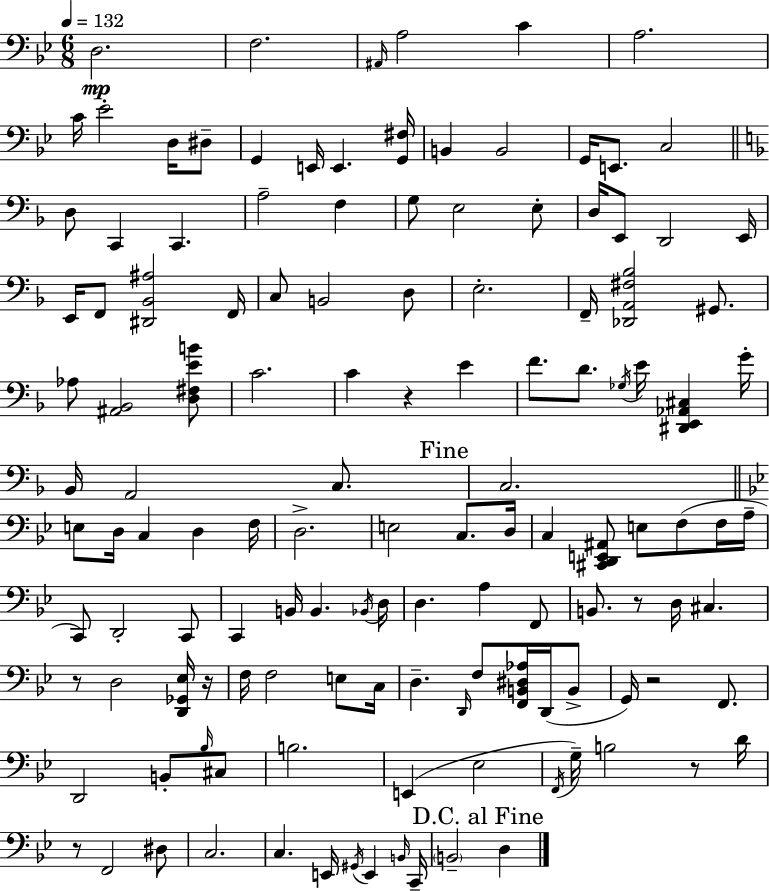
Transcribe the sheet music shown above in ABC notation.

X:1
T:
M:6/8
L:1/8
Q:1/4=132
K:Gm clef=bass
!mp!D,6 | F,6 | {^A,,/2} =A,4 C2 | A,6 |
C/2 .E4 D,/2 !tenuto!^D, | G,,2 =E,,/2 =E,,3 [G,,^F,]/2 | =B,,2 =B,,4 | G,,/2 =E,,3/2 C,4 ||
K:Dm clef=bass
D, C,,2 C,,3 | !tenuto!A,4 F,2 | G, E,4 .E, | D,/2 E,, D,,4 E,,/2 |
E,,/2 F,, [^D,,B,,^A,]4 F,,/2 | C, =B,,4 D, | .E,6 | !tenuto!F,,/2 [_D,,A,,^F,B,]4 ^G,,3/2 |
_A, [^A,,B,,]4 [D,^F,E=B] | C6 | C2 z2 E2 | F3/2 D3/2 {/_G,/2} E/2 [^D,,E,,_A,,^C,]2 .=G/2 |
B,,/2 A,,4 C,3/2 "^Fine"| C,6 ||
K:Bb clef=bass
=E, D,/2 C,2 D,2 F,/2 | !accent!D,6 | =E,4 C,3/2 D,/2 | C,2 [^C,,D,,=E,,^A,,] =E, (F, F,/2 !tenuto!=A,/2 |
C,,) .D,,4 C,, | C,,2 =B,,/2 =B,,3 {/_B,,/2} D,/2 | D,3 A,2 F,, | =B,,3/2 z D,/2 ^C,3 |
z D,4 [D,,_G,,E,]/2 z/2 | F,/2 F,4 =E, C,/2 | !tenuto!D,3 {D,,/2} F, [F,,=B,,^D,_A,]/2 (=D,,/2 !accent!=B,, | G,,/2) z4 F,,3/2 |
D,,4 .=B,, {_B,/2} ^C, | =B,6 | (=E,,2 _E,4 | {/F,,/2} !tenuto!G,/2) =B,4 z D/2 |
z F,,4 ^D, | C,6 | C,3 =E,,/2 {/^G,,/2} =E,,2 {=B,,/2} !tenuto!C,,/2 | !tenuto!=B,,4 D,2 "^D.C. al Fine"|]